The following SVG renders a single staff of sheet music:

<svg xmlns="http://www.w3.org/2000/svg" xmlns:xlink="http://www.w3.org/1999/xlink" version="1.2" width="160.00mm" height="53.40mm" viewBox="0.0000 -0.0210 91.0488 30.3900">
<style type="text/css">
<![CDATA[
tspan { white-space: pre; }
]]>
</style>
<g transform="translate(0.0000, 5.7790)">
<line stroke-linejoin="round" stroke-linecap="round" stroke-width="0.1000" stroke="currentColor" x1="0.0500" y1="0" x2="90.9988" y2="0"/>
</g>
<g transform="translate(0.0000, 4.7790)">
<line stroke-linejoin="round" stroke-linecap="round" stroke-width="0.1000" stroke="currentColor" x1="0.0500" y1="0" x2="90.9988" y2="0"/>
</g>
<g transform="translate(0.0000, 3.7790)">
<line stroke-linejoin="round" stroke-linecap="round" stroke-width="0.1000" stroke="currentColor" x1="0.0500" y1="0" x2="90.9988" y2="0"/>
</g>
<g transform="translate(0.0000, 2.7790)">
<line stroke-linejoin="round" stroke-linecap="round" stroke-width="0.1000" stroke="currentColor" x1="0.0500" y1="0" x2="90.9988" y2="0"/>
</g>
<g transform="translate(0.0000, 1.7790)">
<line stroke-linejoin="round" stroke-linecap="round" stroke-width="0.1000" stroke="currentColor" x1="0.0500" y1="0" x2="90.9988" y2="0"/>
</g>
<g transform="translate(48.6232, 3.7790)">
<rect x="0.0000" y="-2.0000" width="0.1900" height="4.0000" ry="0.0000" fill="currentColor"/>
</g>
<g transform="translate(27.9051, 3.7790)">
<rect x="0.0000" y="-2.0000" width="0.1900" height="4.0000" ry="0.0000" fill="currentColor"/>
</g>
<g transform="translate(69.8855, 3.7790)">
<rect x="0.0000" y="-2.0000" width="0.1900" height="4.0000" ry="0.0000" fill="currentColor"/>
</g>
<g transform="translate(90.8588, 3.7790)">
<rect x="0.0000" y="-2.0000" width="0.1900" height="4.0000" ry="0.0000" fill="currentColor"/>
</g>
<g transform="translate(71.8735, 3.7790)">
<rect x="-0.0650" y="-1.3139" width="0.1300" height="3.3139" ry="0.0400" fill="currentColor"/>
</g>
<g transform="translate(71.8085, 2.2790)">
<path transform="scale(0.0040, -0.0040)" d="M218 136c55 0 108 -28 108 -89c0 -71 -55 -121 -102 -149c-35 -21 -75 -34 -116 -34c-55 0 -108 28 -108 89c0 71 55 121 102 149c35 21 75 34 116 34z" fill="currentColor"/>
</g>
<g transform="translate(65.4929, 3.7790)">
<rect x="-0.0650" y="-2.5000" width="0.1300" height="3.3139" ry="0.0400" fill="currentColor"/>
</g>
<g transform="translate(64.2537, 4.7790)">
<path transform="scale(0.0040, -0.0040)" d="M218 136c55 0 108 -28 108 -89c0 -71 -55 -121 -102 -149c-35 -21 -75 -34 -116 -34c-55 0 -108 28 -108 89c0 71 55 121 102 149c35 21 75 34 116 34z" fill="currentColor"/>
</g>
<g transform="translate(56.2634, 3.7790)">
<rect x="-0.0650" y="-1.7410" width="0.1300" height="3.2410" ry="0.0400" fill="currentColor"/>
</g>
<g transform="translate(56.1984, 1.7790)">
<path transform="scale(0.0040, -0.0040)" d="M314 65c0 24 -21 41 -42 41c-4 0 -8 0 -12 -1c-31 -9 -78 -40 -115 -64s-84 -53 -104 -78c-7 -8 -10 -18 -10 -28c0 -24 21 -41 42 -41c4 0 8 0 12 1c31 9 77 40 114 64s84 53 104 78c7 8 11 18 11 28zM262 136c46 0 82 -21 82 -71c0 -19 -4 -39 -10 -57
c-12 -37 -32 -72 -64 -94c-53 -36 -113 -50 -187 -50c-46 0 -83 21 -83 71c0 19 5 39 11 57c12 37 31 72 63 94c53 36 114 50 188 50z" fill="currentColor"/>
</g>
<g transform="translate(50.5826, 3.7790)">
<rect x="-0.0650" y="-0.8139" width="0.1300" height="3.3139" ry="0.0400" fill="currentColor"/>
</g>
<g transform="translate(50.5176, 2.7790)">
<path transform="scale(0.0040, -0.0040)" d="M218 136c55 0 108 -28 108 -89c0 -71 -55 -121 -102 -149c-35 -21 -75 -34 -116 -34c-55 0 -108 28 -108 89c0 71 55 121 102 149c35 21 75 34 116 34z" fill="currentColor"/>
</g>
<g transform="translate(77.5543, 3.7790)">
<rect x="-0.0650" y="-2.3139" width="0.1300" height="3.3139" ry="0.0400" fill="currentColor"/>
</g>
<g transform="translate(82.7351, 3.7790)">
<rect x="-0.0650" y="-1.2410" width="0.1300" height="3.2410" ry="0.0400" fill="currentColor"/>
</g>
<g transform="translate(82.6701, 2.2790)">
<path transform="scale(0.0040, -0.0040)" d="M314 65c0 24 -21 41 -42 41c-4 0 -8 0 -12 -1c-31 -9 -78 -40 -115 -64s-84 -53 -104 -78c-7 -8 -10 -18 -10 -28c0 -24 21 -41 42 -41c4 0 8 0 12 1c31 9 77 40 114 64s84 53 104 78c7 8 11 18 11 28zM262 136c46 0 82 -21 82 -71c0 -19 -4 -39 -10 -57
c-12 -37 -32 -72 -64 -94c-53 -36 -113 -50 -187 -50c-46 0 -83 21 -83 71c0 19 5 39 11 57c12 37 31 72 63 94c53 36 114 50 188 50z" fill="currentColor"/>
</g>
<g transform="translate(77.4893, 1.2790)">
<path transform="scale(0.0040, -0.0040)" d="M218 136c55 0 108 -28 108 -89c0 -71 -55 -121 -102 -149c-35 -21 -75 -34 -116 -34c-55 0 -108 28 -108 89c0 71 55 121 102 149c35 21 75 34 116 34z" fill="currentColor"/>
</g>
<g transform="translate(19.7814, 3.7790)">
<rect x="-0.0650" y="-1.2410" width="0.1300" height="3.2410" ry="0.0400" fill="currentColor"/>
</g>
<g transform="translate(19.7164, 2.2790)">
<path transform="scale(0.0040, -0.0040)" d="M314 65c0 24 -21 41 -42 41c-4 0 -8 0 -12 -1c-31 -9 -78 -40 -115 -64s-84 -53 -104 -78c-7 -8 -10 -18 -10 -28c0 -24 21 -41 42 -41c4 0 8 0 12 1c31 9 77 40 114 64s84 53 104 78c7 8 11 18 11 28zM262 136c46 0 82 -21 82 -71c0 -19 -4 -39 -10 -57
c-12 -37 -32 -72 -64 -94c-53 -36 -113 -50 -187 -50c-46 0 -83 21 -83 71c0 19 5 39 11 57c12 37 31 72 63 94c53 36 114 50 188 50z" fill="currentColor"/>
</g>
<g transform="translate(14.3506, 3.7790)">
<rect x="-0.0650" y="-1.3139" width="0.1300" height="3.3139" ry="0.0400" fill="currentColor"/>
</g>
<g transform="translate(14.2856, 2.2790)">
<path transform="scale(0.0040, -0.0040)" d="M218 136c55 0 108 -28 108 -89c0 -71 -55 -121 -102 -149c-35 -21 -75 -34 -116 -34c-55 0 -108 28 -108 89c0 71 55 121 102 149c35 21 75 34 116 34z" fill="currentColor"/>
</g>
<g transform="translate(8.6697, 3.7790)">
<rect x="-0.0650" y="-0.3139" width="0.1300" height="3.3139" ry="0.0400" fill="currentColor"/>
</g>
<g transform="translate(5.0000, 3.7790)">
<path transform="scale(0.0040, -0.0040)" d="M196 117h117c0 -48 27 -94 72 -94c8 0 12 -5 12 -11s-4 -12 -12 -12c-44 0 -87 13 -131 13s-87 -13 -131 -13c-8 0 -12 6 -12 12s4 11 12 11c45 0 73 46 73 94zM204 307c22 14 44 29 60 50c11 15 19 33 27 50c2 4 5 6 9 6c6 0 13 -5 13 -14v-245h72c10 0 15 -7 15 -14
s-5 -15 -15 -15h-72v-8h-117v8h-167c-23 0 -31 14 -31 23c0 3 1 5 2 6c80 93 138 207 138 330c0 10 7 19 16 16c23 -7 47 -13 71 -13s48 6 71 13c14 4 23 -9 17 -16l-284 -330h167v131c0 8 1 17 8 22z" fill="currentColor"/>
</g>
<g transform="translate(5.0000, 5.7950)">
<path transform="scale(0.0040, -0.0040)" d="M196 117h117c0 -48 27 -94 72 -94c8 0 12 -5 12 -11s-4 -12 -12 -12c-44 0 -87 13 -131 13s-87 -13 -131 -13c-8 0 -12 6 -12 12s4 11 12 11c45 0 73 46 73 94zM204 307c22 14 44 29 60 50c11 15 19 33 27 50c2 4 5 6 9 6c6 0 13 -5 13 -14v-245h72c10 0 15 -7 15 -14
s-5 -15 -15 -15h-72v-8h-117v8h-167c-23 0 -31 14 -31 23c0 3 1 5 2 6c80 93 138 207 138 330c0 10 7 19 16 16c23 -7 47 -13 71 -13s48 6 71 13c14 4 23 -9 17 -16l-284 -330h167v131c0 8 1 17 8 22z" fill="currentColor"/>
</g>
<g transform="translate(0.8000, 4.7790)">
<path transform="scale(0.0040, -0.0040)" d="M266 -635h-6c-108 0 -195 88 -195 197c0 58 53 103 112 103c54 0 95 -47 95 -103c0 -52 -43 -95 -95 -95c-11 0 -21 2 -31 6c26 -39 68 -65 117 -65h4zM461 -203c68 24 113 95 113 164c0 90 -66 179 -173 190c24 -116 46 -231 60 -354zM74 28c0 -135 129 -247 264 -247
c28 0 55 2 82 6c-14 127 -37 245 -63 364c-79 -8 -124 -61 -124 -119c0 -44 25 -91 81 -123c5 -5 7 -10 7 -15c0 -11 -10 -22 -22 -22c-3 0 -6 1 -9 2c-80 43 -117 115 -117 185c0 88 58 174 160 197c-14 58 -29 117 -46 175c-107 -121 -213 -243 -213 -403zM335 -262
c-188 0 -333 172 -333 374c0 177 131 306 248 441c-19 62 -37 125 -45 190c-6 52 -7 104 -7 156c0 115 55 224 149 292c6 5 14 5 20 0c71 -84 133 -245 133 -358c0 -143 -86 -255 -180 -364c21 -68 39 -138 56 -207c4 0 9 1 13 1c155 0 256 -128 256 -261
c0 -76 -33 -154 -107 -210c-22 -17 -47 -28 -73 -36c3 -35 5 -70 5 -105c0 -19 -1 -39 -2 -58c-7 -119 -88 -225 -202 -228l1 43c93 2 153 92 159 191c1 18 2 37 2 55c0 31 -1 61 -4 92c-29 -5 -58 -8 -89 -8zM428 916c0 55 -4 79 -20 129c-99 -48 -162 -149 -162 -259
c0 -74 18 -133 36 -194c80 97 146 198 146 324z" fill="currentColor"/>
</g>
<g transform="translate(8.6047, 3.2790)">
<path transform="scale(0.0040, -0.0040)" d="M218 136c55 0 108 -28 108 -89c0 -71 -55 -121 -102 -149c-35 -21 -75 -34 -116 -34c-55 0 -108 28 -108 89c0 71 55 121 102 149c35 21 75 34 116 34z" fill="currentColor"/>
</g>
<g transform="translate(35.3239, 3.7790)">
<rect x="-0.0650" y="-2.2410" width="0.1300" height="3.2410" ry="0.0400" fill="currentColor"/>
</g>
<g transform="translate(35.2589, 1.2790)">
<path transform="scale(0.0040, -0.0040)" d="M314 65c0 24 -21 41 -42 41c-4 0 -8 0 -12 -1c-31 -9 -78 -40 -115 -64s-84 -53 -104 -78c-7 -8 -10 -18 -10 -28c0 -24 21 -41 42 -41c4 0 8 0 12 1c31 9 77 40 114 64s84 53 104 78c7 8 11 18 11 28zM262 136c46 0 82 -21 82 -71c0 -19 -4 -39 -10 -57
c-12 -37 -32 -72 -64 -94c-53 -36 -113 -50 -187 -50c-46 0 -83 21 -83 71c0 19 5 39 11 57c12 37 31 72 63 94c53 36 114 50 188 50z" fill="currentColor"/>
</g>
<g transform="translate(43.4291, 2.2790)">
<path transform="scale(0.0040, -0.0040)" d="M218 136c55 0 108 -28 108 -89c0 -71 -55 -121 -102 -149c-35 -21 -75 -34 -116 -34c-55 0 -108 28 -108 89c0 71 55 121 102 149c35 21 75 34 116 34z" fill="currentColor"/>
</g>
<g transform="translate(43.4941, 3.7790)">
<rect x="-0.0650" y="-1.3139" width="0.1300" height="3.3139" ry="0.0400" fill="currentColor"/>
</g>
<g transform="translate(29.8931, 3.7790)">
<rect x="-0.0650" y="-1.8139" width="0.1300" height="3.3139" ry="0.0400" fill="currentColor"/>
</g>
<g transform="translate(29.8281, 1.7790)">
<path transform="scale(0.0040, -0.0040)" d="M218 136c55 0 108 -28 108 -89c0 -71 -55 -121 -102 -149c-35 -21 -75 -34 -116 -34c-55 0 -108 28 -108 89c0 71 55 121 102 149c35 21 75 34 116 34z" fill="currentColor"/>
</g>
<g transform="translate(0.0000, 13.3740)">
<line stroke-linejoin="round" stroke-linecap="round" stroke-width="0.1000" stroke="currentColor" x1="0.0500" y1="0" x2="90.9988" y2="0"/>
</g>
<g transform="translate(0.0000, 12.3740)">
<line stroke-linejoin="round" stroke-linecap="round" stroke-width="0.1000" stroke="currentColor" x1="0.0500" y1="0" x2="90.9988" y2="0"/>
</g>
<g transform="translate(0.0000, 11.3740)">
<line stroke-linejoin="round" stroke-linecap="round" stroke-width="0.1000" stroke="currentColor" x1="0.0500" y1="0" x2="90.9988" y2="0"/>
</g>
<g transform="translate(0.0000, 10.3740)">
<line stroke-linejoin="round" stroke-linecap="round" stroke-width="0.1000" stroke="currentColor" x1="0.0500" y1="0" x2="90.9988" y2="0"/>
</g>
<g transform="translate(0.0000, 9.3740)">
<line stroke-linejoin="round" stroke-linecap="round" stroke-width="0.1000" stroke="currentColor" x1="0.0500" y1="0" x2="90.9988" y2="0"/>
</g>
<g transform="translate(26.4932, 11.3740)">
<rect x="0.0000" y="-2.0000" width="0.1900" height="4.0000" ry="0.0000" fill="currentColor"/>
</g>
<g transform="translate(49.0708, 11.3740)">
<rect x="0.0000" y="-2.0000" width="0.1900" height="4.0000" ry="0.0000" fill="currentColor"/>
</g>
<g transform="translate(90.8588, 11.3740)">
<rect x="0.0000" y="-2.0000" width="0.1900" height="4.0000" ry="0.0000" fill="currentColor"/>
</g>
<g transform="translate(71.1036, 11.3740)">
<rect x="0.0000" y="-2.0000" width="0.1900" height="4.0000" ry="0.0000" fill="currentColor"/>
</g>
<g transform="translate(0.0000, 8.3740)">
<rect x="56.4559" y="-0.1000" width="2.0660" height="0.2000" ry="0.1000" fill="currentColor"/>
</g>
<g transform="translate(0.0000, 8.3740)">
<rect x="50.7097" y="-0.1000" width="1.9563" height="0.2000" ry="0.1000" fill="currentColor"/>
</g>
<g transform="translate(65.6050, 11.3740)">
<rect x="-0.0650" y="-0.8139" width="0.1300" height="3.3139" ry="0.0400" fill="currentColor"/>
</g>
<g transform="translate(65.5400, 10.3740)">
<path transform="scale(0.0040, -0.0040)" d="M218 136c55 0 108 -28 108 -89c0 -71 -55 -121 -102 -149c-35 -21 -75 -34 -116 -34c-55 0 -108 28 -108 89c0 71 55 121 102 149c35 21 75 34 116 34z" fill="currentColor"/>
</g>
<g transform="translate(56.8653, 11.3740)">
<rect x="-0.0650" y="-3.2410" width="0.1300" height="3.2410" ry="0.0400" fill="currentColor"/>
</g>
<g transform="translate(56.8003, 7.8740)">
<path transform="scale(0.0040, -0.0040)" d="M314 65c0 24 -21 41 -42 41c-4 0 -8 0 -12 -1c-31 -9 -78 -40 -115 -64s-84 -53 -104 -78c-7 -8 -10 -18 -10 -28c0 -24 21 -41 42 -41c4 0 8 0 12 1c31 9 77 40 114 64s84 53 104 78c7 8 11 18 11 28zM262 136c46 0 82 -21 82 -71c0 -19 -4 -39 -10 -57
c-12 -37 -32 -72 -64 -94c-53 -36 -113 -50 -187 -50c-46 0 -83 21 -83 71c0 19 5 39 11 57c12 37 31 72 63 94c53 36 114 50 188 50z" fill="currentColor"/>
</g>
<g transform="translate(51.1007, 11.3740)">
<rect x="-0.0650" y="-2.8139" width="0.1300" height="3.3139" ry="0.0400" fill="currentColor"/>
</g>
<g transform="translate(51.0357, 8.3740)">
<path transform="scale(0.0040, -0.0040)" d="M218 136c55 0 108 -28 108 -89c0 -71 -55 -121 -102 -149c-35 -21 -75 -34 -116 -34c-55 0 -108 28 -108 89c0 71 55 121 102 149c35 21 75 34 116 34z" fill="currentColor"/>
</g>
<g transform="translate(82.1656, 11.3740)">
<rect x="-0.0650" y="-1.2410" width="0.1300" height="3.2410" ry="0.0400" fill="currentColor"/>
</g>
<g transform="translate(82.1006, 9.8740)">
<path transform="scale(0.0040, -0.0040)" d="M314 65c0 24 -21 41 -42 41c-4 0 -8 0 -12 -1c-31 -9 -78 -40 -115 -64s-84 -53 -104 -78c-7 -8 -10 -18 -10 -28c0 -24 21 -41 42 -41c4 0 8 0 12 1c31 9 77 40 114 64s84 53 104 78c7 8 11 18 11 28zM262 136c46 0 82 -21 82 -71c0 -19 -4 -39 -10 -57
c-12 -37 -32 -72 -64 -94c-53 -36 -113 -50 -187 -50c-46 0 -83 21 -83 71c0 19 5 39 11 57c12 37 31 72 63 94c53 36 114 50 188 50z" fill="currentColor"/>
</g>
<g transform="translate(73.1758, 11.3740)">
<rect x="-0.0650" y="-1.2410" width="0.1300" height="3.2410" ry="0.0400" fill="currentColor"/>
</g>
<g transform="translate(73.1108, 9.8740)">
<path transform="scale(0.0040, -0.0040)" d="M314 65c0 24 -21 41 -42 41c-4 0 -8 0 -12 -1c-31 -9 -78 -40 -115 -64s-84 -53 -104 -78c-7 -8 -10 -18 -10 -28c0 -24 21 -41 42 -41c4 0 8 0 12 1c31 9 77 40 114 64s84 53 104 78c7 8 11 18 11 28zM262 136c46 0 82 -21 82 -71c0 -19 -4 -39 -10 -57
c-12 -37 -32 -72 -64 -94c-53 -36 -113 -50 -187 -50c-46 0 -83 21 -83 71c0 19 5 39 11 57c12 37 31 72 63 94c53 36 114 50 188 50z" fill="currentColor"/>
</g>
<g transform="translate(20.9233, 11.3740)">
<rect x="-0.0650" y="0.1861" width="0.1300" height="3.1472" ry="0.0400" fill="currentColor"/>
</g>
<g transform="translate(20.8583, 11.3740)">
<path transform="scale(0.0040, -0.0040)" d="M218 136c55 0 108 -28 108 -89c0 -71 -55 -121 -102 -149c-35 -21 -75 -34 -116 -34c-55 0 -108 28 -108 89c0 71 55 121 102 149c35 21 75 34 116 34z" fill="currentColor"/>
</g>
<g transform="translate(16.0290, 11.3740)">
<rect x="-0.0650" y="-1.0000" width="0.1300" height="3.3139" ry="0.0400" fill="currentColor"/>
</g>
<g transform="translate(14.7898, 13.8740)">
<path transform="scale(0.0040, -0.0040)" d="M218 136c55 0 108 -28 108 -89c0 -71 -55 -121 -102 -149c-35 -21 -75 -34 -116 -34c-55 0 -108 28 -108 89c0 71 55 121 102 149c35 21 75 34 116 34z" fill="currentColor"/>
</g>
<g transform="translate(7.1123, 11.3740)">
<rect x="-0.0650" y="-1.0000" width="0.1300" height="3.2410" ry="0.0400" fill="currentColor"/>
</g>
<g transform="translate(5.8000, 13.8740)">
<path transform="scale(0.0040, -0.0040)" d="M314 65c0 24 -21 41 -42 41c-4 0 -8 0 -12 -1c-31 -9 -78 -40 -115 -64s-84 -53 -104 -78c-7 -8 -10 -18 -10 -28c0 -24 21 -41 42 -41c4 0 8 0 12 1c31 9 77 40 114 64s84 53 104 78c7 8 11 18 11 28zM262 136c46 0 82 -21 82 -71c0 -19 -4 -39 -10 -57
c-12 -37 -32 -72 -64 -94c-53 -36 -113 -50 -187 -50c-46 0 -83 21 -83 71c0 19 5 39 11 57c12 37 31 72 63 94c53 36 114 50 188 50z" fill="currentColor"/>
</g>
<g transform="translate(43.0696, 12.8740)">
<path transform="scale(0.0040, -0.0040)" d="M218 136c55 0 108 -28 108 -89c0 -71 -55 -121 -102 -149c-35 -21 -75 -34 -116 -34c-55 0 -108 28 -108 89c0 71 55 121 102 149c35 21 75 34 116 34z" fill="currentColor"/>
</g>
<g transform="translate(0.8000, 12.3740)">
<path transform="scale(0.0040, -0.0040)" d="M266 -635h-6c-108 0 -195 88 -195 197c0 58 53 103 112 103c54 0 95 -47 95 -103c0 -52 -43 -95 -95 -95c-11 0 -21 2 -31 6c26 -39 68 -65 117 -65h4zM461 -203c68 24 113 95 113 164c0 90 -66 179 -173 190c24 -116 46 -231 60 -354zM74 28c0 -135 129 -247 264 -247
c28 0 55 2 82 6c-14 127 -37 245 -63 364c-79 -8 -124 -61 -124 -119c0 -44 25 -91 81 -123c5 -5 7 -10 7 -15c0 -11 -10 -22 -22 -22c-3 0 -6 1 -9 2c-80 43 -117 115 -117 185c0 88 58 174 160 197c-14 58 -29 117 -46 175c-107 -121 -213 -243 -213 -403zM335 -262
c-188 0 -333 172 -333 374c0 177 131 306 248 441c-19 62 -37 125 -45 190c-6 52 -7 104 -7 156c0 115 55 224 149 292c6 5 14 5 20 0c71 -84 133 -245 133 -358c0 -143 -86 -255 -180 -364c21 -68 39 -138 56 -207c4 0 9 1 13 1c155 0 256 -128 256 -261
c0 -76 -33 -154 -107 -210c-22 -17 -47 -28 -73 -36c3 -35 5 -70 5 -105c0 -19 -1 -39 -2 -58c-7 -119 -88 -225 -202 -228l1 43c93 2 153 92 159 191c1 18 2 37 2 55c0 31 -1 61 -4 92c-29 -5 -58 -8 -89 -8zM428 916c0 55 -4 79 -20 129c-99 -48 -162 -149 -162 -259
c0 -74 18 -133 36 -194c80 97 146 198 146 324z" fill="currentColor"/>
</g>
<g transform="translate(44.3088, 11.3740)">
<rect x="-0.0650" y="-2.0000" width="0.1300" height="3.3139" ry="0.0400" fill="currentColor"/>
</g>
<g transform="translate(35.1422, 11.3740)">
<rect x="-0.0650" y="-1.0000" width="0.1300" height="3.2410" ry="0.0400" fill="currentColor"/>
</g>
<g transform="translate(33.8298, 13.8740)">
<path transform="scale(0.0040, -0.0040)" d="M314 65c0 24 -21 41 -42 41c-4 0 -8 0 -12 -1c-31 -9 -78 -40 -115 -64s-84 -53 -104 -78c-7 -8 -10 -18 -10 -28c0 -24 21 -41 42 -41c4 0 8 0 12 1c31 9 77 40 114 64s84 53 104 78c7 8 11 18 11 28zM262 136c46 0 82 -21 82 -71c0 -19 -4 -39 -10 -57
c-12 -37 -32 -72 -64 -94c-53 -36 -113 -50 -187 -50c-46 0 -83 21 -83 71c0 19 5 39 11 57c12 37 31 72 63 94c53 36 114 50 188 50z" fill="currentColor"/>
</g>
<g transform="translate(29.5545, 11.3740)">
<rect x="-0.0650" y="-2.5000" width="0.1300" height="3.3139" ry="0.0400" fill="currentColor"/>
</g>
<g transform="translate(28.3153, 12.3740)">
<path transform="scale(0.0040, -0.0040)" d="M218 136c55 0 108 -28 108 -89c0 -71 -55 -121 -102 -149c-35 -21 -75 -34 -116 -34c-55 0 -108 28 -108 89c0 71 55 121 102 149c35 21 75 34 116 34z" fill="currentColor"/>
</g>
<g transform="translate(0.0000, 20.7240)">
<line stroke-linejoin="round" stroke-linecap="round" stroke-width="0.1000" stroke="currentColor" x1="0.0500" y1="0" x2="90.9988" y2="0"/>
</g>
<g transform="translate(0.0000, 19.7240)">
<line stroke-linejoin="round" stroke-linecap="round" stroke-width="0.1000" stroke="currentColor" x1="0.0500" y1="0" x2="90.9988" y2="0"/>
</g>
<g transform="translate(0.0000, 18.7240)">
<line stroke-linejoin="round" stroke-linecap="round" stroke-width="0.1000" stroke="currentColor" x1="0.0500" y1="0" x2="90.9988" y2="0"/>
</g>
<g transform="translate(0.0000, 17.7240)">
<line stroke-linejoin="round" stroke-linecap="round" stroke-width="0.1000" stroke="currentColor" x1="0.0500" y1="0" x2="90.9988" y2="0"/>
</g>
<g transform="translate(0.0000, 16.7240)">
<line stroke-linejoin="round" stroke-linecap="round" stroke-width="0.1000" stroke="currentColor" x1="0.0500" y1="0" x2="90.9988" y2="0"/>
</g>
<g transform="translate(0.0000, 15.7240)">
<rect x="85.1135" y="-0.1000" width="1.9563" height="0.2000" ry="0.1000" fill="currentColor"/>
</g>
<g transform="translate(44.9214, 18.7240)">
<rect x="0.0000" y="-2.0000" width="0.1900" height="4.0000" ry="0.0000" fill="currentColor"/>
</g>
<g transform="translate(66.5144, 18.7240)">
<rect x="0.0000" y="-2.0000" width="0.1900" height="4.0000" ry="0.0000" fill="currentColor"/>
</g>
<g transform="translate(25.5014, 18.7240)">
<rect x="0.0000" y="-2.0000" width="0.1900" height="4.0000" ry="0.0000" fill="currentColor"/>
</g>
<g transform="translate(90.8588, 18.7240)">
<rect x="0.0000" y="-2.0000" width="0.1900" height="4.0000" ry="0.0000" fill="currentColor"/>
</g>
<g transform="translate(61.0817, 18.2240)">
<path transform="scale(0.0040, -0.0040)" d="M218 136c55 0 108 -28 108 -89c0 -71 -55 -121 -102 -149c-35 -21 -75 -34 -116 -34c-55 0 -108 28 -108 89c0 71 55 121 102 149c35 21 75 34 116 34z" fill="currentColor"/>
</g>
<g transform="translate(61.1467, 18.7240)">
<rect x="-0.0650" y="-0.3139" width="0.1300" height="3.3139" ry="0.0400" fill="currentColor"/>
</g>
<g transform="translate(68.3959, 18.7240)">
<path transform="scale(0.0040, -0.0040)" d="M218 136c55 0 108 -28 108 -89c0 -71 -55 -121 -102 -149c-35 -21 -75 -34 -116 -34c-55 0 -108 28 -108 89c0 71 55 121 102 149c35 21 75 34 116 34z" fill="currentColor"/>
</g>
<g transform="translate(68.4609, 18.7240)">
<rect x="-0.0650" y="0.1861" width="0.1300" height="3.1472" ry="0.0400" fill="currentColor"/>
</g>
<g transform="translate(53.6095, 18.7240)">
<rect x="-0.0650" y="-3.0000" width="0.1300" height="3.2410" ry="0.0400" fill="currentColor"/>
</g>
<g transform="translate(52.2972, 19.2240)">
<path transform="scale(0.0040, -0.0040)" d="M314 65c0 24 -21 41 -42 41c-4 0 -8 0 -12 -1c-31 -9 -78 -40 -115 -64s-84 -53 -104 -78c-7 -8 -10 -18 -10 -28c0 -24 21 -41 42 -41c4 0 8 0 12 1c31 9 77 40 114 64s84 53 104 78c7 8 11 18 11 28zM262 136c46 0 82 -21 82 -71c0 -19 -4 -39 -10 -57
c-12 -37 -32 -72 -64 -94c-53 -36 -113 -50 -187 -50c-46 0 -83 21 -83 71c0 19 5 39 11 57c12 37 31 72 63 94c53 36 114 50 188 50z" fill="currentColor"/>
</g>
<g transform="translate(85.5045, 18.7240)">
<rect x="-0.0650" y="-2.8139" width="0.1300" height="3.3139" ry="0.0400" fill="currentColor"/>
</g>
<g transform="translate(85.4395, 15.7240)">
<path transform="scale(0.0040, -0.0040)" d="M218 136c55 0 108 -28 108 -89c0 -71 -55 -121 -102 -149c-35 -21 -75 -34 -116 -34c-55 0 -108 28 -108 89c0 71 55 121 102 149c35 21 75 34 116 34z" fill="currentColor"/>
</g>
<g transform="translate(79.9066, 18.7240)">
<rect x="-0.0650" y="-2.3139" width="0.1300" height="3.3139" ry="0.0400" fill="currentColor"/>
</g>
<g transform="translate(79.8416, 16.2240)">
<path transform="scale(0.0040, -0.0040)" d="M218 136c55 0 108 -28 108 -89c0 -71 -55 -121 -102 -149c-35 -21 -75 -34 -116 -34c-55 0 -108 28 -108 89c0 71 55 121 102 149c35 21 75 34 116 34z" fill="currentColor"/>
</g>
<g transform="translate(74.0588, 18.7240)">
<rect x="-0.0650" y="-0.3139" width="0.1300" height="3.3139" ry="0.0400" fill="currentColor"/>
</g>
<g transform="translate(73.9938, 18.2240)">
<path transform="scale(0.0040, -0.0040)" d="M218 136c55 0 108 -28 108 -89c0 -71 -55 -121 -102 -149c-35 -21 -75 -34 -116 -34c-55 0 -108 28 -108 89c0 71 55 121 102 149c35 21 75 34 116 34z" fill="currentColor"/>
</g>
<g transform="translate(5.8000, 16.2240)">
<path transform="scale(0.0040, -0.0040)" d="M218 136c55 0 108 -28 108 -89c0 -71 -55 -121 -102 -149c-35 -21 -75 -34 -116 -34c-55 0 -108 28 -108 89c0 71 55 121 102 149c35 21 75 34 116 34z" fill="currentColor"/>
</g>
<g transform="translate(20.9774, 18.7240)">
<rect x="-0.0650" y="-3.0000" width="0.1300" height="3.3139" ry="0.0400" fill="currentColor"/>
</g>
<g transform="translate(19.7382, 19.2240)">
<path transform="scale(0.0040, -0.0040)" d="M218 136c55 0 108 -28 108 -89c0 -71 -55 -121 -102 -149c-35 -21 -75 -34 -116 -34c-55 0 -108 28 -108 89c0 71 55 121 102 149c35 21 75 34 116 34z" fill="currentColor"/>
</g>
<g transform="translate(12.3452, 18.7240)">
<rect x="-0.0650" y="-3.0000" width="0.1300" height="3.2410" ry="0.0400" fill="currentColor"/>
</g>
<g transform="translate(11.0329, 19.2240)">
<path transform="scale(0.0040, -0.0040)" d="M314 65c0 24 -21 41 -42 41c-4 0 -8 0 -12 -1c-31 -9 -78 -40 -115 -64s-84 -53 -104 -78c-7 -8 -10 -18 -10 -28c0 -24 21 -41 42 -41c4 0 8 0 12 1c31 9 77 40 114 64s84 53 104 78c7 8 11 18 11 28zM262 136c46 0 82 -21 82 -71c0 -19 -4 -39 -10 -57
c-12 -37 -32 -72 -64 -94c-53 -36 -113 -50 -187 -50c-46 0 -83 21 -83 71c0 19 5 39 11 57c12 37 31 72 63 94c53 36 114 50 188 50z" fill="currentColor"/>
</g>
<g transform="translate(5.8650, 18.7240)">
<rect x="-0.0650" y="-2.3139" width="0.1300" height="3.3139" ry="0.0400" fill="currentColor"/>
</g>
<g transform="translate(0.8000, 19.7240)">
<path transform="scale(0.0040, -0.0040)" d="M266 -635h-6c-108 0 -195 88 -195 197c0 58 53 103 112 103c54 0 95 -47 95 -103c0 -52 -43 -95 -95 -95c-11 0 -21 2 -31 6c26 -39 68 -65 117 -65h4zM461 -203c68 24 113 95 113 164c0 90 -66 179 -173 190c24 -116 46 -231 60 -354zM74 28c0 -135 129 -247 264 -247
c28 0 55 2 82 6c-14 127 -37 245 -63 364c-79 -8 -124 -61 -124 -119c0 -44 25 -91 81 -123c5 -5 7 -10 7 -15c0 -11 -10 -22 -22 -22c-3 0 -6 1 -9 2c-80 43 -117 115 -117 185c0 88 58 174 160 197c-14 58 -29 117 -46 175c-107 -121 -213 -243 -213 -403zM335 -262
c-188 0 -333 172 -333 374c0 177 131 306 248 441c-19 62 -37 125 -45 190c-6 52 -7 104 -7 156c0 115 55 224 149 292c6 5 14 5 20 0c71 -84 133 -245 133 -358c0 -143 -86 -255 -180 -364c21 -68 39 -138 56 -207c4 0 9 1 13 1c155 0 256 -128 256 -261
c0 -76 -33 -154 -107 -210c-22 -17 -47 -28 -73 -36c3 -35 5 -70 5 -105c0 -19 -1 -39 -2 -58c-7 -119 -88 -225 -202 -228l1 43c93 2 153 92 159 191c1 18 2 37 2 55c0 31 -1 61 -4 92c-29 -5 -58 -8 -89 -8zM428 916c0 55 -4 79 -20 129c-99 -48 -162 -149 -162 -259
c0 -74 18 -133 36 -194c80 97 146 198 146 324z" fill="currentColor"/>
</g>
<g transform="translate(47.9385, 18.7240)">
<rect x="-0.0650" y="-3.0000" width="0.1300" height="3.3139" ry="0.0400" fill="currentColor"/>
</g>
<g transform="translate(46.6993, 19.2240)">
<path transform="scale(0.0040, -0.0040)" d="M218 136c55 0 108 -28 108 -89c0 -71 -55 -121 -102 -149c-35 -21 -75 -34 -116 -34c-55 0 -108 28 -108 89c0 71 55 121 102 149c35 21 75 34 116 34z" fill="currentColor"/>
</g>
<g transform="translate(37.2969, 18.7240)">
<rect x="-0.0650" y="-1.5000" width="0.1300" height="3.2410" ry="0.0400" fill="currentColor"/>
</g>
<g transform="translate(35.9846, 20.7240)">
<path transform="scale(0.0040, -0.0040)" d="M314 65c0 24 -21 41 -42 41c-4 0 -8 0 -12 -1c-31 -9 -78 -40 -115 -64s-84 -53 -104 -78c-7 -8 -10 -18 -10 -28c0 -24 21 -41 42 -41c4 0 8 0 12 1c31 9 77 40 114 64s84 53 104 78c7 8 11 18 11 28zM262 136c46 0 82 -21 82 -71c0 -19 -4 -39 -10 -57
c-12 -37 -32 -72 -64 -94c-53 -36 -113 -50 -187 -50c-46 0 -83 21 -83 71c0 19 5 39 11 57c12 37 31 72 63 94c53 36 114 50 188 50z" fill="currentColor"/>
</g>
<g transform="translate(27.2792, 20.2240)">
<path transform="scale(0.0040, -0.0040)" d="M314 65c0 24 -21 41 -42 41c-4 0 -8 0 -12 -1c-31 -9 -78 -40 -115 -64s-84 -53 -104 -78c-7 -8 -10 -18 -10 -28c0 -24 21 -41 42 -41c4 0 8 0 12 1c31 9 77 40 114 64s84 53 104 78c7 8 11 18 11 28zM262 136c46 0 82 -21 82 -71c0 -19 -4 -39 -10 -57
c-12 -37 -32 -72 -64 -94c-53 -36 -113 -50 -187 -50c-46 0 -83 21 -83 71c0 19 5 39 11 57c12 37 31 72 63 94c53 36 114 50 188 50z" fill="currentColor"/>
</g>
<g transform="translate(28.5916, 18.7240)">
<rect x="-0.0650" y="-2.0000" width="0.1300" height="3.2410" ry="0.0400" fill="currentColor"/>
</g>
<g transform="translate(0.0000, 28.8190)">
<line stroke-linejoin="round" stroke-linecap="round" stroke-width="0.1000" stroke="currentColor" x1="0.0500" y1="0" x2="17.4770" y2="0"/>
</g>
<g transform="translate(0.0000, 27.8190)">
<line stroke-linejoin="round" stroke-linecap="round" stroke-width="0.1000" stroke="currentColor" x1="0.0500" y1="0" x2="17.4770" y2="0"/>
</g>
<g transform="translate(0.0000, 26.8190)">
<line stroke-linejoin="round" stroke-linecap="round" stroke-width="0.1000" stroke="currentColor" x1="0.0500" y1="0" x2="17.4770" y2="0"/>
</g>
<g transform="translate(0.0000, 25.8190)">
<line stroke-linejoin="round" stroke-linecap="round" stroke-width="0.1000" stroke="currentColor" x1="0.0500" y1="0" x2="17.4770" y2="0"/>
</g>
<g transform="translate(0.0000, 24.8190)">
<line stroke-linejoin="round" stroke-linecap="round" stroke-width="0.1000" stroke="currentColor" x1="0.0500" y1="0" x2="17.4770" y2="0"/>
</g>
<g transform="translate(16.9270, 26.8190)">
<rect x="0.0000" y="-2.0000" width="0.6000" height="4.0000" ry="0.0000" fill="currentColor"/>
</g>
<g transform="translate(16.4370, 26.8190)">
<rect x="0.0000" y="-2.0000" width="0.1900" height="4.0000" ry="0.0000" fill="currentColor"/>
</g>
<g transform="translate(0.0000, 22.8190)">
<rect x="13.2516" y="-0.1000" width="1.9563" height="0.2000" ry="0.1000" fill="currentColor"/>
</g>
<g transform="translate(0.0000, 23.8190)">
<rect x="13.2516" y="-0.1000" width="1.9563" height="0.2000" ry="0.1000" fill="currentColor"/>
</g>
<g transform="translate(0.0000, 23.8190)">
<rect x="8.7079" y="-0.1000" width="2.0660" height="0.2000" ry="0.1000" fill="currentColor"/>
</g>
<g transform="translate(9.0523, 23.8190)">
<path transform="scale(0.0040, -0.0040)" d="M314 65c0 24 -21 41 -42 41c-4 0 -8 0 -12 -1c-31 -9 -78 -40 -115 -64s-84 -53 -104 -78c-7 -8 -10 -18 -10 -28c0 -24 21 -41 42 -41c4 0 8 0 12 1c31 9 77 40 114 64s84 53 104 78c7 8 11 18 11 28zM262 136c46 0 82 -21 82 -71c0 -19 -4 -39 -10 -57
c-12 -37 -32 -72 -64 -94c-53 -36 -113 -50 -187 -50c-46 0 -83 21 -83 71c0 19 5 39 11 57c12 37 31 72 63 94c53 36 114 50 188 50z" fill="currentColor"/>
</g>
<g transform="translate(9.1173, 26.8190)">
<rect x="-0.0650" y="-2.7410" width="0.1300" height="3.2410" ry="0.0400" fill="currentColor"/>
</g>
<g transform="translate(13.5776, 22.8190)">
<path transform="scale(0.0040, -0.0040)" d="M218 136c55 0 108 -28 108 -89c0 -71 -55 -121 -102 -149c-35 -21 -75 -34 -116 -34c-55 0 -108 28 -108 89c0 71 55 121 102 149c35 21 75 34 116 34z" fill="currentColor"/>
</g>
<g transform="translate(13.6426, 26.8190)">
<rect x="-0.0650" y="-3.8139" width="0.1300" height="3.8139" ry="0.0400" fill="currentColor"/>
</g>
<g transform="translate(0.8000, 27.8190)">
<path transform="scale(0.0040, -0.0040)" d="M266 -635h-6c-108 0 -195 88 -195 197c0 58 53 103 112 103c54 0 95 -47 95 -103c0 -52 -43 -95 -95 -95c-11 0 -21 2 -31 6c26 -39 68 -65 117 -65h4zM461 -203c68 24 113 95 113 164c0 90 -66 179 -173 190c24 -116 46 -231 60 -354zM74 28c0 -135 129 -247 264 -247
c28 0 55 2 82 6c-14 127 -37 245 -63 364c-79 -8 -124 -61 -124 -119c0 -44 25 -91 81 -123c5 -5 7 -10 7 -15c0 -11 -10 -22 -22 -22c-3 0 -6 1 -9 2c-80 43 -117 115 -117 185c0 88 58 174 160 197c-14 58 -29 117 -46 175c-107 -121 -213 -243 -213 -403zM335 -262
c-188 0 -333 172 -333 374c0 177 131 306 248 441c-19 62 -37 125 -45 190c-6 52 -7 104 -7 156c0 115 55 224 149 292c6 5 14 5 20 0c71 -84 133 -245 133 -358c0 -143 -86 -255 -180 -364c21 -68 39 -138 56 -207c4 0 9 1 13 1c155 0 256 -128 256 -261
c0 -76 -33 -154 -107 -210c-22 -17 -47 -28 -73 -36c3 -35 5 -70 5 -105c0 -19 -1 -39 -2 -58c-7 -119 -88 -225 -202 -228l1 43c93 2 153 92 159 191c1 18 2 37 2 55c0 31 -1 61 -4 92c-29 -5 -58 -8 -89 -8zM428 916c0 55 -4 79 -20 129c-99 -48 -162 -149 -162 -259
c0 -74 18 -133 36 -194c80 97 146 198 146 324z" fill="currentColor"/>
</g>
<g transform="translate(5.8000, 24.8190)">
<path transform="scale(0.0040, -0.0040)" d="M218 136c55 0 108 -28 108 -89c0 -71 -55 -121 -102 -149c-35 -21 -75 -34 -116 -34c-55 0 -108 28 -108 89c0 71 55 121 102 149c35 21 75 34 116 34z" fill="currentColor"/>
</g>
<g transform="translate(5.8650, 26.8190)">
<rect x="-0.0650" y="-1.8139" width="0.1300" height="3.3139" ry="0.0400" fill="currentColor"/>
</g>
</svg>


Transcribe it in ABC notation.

X:1
T:
M:4/4
L:1/8
K:C
c2 e2 e4 | f2 g4 e2 | d2 f4 G2 | e2 g2 e4 |
D4 D2 B2 | G2 D4 F2 | a2 b4 d2 | e4 e4 |
g2 A4 A2 | F4 E4 | A2 A4 c2 | B2 c2 g2 a2 |
f2 a4 c'2 |]